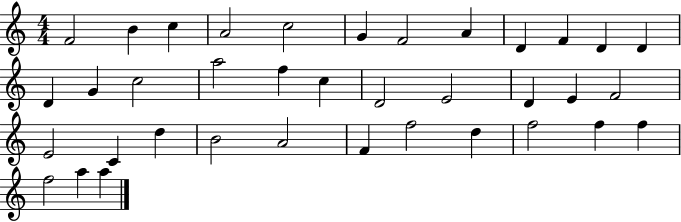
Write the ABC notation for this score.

X:1
T:
M:4/4
L:1/8
K:C
F4 B2 c2 | A4 c4 | G2 F4 A2 | D2 F2 D2 D2 |
D2 G2 c4 | a4 f2 c2 | D4 E4 | D2 E2 F4 |
E4 C2 d2 | B4 A4 | F2 f4 d2 | f4 f2 f2 |
f4 a2 a2 |]